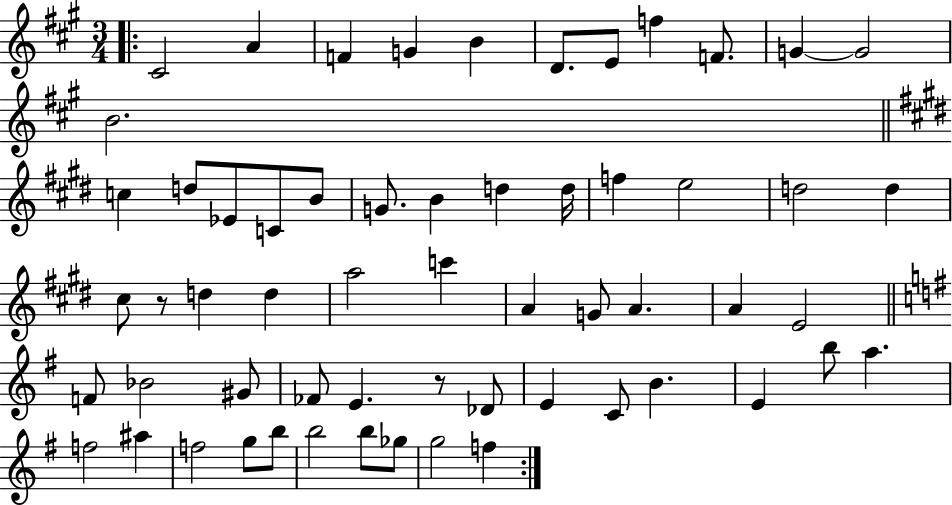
X:1
T:
M:3/4
L:1/8
K:A
|: C4 A2 | =F2 =G2 B2 | D3/2 E =f2 =F3/2 | =G2- =G4 |
B6 ||
K:E
=c2 =d _E =C B | =G3/2 B2 =d2 =d/2 | =f2 e4 | =d4 =d2 |
c z =d2 =d2 | a4 =c'2 | A2 =G A3 | A2 E4 ||
K:Em
=F _B4 ^G | _F E3 z _D | E2 C B3 | E2 b a3 |
=f4 ^a2 | =f4 g b | b4 b _g | g4 =f2 :|